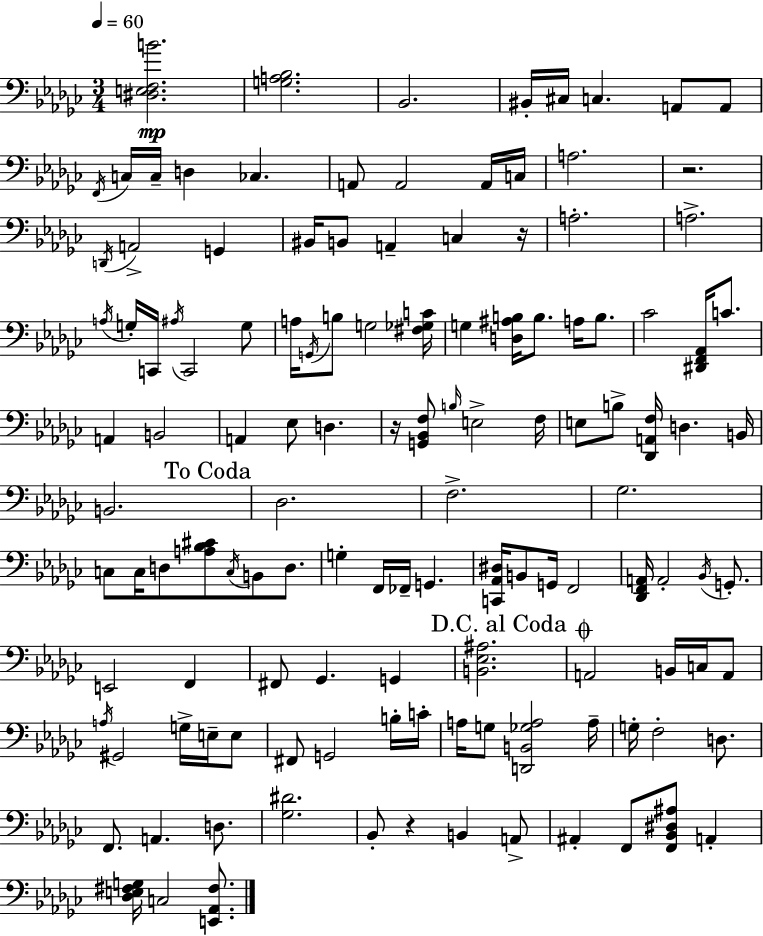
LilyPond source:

{
  \clef bass
  \numericTimeSignature
  \time 3/4
  \key ees \minor
  \tempo 4 = 60
  <dis e f b'>2.\mp | <g a bes>2. | bes,2. | bis,16-. cis16 c4. a,8 a,8 | \break \acciaccatura { f,16 } c16 c16-- d4 ces4. | a,8 a,2 a,16 c16 | a2. | r2. | \break \acciaccatura { d,16 } a,2-> g,4 | bis,16 b,8 a,4-- c4 r16 | a2.-. | a2.-> | \break \acciaccatura { a16 } g16-. c,16 \acciaccatura { ais16 } c,2 g8 | a16 \acciaccatura { g,16 } b8 g2 <fis ges c'>16 | g4 <d ais b>16 b8. a16 b8. | ces'2 <dis, f, aes,>16 c'8. | \break a,4 b,2 | a,4 ees8 d4. | r16 <g, bes, f>8 \grace { b16 } e2-> f16 | e8 b8-> <des, a, f>16 d4. b,16 | \break b,2. | \once \override Score.RehearsalMark.break-visibility = #begin-of-line-invisible \once \override Score.RehearsalMark.self-alignment-X = #RIGHT \mark "To Coda" des2. | f2.-> | ges2. | \break c8 c16 d8 <a bes cis'>8 \acciaccatura { c16 } b,8 d8. | g4-. f,16 fes,16-- g,4. | <c, aes, dis>16 b,8 g,16 f,2 | <des, f, a,>16 a,2-. \acciaccatura { bes,16 } g,8.-. | \break e,2 f,4 | fis,8 ges,4. g,4 | <b, ees ais>2. | \once \override Score.RehearsalMark.break-visibility = #begin-of-line-invisible \once \override Score.RehearsalMark.self-alignment-X = #RIGHT \mark "D.C. al Coda" <>^\markup { \musicglyph "scripts.coda" } a,2 b,16 c16 a,8 | \break \acciaccatura { a16 } gis,2 g16-> e16-- e8 | fis,8 g,2 b16-. c'16-. | a16 g8 <d, b, ges a>2 a16-- | g16-. f2-. d8. | \break f,8. a,4. d8. | <ges dis'>2. | bes,8-. r4 b,4 a,8-> | ais,4-. f,8 <f, bes, dis ais>8 a,4-. | \break <des e fis g>16 c2 <e, aes, fis>8. | \bar "|."
}